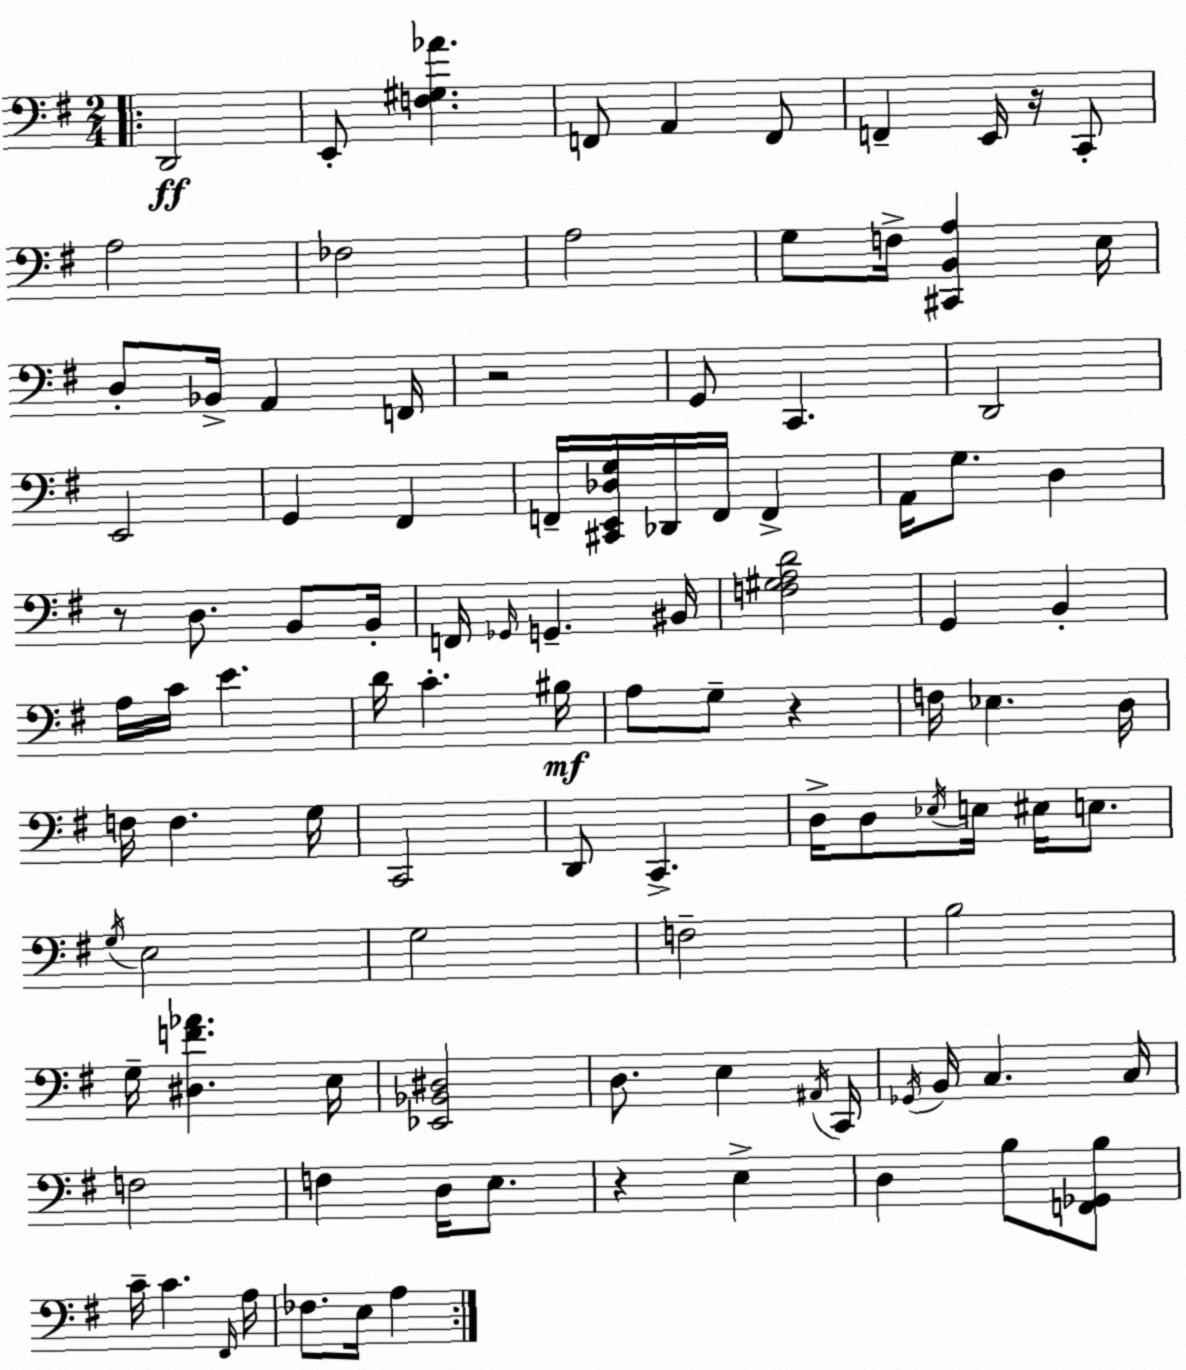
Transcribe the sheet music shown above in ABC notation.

X:1
T:
M:2/4
L:1/8
K:G clef=bass
|: !ff!D,,4 | .E,, [=F,^G,_A]3 | =F,, A,,2 =F,, | !tenuto!=F,,2 E,,/2 z/2 .C,, |
A,4 | _F,4 | A,4 | G, !accent!=F,/2 [^C,,B,,A,]2 E,/2 |
.D, !accent!_B,,/2 A,,2 =F,,/2 | z4 | G,, C,,3 | D,,4 |
E,,4 | G,,2 F,,2 | !tenuto!=F,,/2 [^C,,E,,_D,G,]/2 _D,,/2 =F,,/2 !accent!=F,,2 | A,,/2 G,3/2 D,2 |
z D,3/2 B,, .B,,/2 | =F,,/2 {_G,,/2} !tenuto!=G,,3 ^B,,/2 | [=F,^G,A,D]4 | G,,2 .B,,2 |
A,/2 C/2 E3 | D/2 .C3 !mf!^B,/2 | A, !tenuto!G, z2 | =F,/2 _E,3 D,/2 |
=F,/2 =F,3 G,/2 | C,,4 | D,, !accent!C,,3 | !accent!D,/2 D, {/_E,/2} =E,/2 ^E,/2 =E,3/2 |
{/G,/2} E,4 | G,4 | !tenuto!=F,4 | B,4 |
!tenuto!G,/2 [^D,=F_A]3 E,/2 | [_E,,_B,,^D,]4 | D,3/2 E,2 {/^A,,/2} C,,/2 | {/_G,,/2} B,,/2 C,3 C,/2 |
=F,4 | =F,2 D,/2 E,3/2 | z2 !accent!E,2 | D,2 B, [=F,,_G,,B,] |
!tenuto!C/2 C3 {F,,/2} A,/2 | _F,3/2 E,/2 A,2 :|